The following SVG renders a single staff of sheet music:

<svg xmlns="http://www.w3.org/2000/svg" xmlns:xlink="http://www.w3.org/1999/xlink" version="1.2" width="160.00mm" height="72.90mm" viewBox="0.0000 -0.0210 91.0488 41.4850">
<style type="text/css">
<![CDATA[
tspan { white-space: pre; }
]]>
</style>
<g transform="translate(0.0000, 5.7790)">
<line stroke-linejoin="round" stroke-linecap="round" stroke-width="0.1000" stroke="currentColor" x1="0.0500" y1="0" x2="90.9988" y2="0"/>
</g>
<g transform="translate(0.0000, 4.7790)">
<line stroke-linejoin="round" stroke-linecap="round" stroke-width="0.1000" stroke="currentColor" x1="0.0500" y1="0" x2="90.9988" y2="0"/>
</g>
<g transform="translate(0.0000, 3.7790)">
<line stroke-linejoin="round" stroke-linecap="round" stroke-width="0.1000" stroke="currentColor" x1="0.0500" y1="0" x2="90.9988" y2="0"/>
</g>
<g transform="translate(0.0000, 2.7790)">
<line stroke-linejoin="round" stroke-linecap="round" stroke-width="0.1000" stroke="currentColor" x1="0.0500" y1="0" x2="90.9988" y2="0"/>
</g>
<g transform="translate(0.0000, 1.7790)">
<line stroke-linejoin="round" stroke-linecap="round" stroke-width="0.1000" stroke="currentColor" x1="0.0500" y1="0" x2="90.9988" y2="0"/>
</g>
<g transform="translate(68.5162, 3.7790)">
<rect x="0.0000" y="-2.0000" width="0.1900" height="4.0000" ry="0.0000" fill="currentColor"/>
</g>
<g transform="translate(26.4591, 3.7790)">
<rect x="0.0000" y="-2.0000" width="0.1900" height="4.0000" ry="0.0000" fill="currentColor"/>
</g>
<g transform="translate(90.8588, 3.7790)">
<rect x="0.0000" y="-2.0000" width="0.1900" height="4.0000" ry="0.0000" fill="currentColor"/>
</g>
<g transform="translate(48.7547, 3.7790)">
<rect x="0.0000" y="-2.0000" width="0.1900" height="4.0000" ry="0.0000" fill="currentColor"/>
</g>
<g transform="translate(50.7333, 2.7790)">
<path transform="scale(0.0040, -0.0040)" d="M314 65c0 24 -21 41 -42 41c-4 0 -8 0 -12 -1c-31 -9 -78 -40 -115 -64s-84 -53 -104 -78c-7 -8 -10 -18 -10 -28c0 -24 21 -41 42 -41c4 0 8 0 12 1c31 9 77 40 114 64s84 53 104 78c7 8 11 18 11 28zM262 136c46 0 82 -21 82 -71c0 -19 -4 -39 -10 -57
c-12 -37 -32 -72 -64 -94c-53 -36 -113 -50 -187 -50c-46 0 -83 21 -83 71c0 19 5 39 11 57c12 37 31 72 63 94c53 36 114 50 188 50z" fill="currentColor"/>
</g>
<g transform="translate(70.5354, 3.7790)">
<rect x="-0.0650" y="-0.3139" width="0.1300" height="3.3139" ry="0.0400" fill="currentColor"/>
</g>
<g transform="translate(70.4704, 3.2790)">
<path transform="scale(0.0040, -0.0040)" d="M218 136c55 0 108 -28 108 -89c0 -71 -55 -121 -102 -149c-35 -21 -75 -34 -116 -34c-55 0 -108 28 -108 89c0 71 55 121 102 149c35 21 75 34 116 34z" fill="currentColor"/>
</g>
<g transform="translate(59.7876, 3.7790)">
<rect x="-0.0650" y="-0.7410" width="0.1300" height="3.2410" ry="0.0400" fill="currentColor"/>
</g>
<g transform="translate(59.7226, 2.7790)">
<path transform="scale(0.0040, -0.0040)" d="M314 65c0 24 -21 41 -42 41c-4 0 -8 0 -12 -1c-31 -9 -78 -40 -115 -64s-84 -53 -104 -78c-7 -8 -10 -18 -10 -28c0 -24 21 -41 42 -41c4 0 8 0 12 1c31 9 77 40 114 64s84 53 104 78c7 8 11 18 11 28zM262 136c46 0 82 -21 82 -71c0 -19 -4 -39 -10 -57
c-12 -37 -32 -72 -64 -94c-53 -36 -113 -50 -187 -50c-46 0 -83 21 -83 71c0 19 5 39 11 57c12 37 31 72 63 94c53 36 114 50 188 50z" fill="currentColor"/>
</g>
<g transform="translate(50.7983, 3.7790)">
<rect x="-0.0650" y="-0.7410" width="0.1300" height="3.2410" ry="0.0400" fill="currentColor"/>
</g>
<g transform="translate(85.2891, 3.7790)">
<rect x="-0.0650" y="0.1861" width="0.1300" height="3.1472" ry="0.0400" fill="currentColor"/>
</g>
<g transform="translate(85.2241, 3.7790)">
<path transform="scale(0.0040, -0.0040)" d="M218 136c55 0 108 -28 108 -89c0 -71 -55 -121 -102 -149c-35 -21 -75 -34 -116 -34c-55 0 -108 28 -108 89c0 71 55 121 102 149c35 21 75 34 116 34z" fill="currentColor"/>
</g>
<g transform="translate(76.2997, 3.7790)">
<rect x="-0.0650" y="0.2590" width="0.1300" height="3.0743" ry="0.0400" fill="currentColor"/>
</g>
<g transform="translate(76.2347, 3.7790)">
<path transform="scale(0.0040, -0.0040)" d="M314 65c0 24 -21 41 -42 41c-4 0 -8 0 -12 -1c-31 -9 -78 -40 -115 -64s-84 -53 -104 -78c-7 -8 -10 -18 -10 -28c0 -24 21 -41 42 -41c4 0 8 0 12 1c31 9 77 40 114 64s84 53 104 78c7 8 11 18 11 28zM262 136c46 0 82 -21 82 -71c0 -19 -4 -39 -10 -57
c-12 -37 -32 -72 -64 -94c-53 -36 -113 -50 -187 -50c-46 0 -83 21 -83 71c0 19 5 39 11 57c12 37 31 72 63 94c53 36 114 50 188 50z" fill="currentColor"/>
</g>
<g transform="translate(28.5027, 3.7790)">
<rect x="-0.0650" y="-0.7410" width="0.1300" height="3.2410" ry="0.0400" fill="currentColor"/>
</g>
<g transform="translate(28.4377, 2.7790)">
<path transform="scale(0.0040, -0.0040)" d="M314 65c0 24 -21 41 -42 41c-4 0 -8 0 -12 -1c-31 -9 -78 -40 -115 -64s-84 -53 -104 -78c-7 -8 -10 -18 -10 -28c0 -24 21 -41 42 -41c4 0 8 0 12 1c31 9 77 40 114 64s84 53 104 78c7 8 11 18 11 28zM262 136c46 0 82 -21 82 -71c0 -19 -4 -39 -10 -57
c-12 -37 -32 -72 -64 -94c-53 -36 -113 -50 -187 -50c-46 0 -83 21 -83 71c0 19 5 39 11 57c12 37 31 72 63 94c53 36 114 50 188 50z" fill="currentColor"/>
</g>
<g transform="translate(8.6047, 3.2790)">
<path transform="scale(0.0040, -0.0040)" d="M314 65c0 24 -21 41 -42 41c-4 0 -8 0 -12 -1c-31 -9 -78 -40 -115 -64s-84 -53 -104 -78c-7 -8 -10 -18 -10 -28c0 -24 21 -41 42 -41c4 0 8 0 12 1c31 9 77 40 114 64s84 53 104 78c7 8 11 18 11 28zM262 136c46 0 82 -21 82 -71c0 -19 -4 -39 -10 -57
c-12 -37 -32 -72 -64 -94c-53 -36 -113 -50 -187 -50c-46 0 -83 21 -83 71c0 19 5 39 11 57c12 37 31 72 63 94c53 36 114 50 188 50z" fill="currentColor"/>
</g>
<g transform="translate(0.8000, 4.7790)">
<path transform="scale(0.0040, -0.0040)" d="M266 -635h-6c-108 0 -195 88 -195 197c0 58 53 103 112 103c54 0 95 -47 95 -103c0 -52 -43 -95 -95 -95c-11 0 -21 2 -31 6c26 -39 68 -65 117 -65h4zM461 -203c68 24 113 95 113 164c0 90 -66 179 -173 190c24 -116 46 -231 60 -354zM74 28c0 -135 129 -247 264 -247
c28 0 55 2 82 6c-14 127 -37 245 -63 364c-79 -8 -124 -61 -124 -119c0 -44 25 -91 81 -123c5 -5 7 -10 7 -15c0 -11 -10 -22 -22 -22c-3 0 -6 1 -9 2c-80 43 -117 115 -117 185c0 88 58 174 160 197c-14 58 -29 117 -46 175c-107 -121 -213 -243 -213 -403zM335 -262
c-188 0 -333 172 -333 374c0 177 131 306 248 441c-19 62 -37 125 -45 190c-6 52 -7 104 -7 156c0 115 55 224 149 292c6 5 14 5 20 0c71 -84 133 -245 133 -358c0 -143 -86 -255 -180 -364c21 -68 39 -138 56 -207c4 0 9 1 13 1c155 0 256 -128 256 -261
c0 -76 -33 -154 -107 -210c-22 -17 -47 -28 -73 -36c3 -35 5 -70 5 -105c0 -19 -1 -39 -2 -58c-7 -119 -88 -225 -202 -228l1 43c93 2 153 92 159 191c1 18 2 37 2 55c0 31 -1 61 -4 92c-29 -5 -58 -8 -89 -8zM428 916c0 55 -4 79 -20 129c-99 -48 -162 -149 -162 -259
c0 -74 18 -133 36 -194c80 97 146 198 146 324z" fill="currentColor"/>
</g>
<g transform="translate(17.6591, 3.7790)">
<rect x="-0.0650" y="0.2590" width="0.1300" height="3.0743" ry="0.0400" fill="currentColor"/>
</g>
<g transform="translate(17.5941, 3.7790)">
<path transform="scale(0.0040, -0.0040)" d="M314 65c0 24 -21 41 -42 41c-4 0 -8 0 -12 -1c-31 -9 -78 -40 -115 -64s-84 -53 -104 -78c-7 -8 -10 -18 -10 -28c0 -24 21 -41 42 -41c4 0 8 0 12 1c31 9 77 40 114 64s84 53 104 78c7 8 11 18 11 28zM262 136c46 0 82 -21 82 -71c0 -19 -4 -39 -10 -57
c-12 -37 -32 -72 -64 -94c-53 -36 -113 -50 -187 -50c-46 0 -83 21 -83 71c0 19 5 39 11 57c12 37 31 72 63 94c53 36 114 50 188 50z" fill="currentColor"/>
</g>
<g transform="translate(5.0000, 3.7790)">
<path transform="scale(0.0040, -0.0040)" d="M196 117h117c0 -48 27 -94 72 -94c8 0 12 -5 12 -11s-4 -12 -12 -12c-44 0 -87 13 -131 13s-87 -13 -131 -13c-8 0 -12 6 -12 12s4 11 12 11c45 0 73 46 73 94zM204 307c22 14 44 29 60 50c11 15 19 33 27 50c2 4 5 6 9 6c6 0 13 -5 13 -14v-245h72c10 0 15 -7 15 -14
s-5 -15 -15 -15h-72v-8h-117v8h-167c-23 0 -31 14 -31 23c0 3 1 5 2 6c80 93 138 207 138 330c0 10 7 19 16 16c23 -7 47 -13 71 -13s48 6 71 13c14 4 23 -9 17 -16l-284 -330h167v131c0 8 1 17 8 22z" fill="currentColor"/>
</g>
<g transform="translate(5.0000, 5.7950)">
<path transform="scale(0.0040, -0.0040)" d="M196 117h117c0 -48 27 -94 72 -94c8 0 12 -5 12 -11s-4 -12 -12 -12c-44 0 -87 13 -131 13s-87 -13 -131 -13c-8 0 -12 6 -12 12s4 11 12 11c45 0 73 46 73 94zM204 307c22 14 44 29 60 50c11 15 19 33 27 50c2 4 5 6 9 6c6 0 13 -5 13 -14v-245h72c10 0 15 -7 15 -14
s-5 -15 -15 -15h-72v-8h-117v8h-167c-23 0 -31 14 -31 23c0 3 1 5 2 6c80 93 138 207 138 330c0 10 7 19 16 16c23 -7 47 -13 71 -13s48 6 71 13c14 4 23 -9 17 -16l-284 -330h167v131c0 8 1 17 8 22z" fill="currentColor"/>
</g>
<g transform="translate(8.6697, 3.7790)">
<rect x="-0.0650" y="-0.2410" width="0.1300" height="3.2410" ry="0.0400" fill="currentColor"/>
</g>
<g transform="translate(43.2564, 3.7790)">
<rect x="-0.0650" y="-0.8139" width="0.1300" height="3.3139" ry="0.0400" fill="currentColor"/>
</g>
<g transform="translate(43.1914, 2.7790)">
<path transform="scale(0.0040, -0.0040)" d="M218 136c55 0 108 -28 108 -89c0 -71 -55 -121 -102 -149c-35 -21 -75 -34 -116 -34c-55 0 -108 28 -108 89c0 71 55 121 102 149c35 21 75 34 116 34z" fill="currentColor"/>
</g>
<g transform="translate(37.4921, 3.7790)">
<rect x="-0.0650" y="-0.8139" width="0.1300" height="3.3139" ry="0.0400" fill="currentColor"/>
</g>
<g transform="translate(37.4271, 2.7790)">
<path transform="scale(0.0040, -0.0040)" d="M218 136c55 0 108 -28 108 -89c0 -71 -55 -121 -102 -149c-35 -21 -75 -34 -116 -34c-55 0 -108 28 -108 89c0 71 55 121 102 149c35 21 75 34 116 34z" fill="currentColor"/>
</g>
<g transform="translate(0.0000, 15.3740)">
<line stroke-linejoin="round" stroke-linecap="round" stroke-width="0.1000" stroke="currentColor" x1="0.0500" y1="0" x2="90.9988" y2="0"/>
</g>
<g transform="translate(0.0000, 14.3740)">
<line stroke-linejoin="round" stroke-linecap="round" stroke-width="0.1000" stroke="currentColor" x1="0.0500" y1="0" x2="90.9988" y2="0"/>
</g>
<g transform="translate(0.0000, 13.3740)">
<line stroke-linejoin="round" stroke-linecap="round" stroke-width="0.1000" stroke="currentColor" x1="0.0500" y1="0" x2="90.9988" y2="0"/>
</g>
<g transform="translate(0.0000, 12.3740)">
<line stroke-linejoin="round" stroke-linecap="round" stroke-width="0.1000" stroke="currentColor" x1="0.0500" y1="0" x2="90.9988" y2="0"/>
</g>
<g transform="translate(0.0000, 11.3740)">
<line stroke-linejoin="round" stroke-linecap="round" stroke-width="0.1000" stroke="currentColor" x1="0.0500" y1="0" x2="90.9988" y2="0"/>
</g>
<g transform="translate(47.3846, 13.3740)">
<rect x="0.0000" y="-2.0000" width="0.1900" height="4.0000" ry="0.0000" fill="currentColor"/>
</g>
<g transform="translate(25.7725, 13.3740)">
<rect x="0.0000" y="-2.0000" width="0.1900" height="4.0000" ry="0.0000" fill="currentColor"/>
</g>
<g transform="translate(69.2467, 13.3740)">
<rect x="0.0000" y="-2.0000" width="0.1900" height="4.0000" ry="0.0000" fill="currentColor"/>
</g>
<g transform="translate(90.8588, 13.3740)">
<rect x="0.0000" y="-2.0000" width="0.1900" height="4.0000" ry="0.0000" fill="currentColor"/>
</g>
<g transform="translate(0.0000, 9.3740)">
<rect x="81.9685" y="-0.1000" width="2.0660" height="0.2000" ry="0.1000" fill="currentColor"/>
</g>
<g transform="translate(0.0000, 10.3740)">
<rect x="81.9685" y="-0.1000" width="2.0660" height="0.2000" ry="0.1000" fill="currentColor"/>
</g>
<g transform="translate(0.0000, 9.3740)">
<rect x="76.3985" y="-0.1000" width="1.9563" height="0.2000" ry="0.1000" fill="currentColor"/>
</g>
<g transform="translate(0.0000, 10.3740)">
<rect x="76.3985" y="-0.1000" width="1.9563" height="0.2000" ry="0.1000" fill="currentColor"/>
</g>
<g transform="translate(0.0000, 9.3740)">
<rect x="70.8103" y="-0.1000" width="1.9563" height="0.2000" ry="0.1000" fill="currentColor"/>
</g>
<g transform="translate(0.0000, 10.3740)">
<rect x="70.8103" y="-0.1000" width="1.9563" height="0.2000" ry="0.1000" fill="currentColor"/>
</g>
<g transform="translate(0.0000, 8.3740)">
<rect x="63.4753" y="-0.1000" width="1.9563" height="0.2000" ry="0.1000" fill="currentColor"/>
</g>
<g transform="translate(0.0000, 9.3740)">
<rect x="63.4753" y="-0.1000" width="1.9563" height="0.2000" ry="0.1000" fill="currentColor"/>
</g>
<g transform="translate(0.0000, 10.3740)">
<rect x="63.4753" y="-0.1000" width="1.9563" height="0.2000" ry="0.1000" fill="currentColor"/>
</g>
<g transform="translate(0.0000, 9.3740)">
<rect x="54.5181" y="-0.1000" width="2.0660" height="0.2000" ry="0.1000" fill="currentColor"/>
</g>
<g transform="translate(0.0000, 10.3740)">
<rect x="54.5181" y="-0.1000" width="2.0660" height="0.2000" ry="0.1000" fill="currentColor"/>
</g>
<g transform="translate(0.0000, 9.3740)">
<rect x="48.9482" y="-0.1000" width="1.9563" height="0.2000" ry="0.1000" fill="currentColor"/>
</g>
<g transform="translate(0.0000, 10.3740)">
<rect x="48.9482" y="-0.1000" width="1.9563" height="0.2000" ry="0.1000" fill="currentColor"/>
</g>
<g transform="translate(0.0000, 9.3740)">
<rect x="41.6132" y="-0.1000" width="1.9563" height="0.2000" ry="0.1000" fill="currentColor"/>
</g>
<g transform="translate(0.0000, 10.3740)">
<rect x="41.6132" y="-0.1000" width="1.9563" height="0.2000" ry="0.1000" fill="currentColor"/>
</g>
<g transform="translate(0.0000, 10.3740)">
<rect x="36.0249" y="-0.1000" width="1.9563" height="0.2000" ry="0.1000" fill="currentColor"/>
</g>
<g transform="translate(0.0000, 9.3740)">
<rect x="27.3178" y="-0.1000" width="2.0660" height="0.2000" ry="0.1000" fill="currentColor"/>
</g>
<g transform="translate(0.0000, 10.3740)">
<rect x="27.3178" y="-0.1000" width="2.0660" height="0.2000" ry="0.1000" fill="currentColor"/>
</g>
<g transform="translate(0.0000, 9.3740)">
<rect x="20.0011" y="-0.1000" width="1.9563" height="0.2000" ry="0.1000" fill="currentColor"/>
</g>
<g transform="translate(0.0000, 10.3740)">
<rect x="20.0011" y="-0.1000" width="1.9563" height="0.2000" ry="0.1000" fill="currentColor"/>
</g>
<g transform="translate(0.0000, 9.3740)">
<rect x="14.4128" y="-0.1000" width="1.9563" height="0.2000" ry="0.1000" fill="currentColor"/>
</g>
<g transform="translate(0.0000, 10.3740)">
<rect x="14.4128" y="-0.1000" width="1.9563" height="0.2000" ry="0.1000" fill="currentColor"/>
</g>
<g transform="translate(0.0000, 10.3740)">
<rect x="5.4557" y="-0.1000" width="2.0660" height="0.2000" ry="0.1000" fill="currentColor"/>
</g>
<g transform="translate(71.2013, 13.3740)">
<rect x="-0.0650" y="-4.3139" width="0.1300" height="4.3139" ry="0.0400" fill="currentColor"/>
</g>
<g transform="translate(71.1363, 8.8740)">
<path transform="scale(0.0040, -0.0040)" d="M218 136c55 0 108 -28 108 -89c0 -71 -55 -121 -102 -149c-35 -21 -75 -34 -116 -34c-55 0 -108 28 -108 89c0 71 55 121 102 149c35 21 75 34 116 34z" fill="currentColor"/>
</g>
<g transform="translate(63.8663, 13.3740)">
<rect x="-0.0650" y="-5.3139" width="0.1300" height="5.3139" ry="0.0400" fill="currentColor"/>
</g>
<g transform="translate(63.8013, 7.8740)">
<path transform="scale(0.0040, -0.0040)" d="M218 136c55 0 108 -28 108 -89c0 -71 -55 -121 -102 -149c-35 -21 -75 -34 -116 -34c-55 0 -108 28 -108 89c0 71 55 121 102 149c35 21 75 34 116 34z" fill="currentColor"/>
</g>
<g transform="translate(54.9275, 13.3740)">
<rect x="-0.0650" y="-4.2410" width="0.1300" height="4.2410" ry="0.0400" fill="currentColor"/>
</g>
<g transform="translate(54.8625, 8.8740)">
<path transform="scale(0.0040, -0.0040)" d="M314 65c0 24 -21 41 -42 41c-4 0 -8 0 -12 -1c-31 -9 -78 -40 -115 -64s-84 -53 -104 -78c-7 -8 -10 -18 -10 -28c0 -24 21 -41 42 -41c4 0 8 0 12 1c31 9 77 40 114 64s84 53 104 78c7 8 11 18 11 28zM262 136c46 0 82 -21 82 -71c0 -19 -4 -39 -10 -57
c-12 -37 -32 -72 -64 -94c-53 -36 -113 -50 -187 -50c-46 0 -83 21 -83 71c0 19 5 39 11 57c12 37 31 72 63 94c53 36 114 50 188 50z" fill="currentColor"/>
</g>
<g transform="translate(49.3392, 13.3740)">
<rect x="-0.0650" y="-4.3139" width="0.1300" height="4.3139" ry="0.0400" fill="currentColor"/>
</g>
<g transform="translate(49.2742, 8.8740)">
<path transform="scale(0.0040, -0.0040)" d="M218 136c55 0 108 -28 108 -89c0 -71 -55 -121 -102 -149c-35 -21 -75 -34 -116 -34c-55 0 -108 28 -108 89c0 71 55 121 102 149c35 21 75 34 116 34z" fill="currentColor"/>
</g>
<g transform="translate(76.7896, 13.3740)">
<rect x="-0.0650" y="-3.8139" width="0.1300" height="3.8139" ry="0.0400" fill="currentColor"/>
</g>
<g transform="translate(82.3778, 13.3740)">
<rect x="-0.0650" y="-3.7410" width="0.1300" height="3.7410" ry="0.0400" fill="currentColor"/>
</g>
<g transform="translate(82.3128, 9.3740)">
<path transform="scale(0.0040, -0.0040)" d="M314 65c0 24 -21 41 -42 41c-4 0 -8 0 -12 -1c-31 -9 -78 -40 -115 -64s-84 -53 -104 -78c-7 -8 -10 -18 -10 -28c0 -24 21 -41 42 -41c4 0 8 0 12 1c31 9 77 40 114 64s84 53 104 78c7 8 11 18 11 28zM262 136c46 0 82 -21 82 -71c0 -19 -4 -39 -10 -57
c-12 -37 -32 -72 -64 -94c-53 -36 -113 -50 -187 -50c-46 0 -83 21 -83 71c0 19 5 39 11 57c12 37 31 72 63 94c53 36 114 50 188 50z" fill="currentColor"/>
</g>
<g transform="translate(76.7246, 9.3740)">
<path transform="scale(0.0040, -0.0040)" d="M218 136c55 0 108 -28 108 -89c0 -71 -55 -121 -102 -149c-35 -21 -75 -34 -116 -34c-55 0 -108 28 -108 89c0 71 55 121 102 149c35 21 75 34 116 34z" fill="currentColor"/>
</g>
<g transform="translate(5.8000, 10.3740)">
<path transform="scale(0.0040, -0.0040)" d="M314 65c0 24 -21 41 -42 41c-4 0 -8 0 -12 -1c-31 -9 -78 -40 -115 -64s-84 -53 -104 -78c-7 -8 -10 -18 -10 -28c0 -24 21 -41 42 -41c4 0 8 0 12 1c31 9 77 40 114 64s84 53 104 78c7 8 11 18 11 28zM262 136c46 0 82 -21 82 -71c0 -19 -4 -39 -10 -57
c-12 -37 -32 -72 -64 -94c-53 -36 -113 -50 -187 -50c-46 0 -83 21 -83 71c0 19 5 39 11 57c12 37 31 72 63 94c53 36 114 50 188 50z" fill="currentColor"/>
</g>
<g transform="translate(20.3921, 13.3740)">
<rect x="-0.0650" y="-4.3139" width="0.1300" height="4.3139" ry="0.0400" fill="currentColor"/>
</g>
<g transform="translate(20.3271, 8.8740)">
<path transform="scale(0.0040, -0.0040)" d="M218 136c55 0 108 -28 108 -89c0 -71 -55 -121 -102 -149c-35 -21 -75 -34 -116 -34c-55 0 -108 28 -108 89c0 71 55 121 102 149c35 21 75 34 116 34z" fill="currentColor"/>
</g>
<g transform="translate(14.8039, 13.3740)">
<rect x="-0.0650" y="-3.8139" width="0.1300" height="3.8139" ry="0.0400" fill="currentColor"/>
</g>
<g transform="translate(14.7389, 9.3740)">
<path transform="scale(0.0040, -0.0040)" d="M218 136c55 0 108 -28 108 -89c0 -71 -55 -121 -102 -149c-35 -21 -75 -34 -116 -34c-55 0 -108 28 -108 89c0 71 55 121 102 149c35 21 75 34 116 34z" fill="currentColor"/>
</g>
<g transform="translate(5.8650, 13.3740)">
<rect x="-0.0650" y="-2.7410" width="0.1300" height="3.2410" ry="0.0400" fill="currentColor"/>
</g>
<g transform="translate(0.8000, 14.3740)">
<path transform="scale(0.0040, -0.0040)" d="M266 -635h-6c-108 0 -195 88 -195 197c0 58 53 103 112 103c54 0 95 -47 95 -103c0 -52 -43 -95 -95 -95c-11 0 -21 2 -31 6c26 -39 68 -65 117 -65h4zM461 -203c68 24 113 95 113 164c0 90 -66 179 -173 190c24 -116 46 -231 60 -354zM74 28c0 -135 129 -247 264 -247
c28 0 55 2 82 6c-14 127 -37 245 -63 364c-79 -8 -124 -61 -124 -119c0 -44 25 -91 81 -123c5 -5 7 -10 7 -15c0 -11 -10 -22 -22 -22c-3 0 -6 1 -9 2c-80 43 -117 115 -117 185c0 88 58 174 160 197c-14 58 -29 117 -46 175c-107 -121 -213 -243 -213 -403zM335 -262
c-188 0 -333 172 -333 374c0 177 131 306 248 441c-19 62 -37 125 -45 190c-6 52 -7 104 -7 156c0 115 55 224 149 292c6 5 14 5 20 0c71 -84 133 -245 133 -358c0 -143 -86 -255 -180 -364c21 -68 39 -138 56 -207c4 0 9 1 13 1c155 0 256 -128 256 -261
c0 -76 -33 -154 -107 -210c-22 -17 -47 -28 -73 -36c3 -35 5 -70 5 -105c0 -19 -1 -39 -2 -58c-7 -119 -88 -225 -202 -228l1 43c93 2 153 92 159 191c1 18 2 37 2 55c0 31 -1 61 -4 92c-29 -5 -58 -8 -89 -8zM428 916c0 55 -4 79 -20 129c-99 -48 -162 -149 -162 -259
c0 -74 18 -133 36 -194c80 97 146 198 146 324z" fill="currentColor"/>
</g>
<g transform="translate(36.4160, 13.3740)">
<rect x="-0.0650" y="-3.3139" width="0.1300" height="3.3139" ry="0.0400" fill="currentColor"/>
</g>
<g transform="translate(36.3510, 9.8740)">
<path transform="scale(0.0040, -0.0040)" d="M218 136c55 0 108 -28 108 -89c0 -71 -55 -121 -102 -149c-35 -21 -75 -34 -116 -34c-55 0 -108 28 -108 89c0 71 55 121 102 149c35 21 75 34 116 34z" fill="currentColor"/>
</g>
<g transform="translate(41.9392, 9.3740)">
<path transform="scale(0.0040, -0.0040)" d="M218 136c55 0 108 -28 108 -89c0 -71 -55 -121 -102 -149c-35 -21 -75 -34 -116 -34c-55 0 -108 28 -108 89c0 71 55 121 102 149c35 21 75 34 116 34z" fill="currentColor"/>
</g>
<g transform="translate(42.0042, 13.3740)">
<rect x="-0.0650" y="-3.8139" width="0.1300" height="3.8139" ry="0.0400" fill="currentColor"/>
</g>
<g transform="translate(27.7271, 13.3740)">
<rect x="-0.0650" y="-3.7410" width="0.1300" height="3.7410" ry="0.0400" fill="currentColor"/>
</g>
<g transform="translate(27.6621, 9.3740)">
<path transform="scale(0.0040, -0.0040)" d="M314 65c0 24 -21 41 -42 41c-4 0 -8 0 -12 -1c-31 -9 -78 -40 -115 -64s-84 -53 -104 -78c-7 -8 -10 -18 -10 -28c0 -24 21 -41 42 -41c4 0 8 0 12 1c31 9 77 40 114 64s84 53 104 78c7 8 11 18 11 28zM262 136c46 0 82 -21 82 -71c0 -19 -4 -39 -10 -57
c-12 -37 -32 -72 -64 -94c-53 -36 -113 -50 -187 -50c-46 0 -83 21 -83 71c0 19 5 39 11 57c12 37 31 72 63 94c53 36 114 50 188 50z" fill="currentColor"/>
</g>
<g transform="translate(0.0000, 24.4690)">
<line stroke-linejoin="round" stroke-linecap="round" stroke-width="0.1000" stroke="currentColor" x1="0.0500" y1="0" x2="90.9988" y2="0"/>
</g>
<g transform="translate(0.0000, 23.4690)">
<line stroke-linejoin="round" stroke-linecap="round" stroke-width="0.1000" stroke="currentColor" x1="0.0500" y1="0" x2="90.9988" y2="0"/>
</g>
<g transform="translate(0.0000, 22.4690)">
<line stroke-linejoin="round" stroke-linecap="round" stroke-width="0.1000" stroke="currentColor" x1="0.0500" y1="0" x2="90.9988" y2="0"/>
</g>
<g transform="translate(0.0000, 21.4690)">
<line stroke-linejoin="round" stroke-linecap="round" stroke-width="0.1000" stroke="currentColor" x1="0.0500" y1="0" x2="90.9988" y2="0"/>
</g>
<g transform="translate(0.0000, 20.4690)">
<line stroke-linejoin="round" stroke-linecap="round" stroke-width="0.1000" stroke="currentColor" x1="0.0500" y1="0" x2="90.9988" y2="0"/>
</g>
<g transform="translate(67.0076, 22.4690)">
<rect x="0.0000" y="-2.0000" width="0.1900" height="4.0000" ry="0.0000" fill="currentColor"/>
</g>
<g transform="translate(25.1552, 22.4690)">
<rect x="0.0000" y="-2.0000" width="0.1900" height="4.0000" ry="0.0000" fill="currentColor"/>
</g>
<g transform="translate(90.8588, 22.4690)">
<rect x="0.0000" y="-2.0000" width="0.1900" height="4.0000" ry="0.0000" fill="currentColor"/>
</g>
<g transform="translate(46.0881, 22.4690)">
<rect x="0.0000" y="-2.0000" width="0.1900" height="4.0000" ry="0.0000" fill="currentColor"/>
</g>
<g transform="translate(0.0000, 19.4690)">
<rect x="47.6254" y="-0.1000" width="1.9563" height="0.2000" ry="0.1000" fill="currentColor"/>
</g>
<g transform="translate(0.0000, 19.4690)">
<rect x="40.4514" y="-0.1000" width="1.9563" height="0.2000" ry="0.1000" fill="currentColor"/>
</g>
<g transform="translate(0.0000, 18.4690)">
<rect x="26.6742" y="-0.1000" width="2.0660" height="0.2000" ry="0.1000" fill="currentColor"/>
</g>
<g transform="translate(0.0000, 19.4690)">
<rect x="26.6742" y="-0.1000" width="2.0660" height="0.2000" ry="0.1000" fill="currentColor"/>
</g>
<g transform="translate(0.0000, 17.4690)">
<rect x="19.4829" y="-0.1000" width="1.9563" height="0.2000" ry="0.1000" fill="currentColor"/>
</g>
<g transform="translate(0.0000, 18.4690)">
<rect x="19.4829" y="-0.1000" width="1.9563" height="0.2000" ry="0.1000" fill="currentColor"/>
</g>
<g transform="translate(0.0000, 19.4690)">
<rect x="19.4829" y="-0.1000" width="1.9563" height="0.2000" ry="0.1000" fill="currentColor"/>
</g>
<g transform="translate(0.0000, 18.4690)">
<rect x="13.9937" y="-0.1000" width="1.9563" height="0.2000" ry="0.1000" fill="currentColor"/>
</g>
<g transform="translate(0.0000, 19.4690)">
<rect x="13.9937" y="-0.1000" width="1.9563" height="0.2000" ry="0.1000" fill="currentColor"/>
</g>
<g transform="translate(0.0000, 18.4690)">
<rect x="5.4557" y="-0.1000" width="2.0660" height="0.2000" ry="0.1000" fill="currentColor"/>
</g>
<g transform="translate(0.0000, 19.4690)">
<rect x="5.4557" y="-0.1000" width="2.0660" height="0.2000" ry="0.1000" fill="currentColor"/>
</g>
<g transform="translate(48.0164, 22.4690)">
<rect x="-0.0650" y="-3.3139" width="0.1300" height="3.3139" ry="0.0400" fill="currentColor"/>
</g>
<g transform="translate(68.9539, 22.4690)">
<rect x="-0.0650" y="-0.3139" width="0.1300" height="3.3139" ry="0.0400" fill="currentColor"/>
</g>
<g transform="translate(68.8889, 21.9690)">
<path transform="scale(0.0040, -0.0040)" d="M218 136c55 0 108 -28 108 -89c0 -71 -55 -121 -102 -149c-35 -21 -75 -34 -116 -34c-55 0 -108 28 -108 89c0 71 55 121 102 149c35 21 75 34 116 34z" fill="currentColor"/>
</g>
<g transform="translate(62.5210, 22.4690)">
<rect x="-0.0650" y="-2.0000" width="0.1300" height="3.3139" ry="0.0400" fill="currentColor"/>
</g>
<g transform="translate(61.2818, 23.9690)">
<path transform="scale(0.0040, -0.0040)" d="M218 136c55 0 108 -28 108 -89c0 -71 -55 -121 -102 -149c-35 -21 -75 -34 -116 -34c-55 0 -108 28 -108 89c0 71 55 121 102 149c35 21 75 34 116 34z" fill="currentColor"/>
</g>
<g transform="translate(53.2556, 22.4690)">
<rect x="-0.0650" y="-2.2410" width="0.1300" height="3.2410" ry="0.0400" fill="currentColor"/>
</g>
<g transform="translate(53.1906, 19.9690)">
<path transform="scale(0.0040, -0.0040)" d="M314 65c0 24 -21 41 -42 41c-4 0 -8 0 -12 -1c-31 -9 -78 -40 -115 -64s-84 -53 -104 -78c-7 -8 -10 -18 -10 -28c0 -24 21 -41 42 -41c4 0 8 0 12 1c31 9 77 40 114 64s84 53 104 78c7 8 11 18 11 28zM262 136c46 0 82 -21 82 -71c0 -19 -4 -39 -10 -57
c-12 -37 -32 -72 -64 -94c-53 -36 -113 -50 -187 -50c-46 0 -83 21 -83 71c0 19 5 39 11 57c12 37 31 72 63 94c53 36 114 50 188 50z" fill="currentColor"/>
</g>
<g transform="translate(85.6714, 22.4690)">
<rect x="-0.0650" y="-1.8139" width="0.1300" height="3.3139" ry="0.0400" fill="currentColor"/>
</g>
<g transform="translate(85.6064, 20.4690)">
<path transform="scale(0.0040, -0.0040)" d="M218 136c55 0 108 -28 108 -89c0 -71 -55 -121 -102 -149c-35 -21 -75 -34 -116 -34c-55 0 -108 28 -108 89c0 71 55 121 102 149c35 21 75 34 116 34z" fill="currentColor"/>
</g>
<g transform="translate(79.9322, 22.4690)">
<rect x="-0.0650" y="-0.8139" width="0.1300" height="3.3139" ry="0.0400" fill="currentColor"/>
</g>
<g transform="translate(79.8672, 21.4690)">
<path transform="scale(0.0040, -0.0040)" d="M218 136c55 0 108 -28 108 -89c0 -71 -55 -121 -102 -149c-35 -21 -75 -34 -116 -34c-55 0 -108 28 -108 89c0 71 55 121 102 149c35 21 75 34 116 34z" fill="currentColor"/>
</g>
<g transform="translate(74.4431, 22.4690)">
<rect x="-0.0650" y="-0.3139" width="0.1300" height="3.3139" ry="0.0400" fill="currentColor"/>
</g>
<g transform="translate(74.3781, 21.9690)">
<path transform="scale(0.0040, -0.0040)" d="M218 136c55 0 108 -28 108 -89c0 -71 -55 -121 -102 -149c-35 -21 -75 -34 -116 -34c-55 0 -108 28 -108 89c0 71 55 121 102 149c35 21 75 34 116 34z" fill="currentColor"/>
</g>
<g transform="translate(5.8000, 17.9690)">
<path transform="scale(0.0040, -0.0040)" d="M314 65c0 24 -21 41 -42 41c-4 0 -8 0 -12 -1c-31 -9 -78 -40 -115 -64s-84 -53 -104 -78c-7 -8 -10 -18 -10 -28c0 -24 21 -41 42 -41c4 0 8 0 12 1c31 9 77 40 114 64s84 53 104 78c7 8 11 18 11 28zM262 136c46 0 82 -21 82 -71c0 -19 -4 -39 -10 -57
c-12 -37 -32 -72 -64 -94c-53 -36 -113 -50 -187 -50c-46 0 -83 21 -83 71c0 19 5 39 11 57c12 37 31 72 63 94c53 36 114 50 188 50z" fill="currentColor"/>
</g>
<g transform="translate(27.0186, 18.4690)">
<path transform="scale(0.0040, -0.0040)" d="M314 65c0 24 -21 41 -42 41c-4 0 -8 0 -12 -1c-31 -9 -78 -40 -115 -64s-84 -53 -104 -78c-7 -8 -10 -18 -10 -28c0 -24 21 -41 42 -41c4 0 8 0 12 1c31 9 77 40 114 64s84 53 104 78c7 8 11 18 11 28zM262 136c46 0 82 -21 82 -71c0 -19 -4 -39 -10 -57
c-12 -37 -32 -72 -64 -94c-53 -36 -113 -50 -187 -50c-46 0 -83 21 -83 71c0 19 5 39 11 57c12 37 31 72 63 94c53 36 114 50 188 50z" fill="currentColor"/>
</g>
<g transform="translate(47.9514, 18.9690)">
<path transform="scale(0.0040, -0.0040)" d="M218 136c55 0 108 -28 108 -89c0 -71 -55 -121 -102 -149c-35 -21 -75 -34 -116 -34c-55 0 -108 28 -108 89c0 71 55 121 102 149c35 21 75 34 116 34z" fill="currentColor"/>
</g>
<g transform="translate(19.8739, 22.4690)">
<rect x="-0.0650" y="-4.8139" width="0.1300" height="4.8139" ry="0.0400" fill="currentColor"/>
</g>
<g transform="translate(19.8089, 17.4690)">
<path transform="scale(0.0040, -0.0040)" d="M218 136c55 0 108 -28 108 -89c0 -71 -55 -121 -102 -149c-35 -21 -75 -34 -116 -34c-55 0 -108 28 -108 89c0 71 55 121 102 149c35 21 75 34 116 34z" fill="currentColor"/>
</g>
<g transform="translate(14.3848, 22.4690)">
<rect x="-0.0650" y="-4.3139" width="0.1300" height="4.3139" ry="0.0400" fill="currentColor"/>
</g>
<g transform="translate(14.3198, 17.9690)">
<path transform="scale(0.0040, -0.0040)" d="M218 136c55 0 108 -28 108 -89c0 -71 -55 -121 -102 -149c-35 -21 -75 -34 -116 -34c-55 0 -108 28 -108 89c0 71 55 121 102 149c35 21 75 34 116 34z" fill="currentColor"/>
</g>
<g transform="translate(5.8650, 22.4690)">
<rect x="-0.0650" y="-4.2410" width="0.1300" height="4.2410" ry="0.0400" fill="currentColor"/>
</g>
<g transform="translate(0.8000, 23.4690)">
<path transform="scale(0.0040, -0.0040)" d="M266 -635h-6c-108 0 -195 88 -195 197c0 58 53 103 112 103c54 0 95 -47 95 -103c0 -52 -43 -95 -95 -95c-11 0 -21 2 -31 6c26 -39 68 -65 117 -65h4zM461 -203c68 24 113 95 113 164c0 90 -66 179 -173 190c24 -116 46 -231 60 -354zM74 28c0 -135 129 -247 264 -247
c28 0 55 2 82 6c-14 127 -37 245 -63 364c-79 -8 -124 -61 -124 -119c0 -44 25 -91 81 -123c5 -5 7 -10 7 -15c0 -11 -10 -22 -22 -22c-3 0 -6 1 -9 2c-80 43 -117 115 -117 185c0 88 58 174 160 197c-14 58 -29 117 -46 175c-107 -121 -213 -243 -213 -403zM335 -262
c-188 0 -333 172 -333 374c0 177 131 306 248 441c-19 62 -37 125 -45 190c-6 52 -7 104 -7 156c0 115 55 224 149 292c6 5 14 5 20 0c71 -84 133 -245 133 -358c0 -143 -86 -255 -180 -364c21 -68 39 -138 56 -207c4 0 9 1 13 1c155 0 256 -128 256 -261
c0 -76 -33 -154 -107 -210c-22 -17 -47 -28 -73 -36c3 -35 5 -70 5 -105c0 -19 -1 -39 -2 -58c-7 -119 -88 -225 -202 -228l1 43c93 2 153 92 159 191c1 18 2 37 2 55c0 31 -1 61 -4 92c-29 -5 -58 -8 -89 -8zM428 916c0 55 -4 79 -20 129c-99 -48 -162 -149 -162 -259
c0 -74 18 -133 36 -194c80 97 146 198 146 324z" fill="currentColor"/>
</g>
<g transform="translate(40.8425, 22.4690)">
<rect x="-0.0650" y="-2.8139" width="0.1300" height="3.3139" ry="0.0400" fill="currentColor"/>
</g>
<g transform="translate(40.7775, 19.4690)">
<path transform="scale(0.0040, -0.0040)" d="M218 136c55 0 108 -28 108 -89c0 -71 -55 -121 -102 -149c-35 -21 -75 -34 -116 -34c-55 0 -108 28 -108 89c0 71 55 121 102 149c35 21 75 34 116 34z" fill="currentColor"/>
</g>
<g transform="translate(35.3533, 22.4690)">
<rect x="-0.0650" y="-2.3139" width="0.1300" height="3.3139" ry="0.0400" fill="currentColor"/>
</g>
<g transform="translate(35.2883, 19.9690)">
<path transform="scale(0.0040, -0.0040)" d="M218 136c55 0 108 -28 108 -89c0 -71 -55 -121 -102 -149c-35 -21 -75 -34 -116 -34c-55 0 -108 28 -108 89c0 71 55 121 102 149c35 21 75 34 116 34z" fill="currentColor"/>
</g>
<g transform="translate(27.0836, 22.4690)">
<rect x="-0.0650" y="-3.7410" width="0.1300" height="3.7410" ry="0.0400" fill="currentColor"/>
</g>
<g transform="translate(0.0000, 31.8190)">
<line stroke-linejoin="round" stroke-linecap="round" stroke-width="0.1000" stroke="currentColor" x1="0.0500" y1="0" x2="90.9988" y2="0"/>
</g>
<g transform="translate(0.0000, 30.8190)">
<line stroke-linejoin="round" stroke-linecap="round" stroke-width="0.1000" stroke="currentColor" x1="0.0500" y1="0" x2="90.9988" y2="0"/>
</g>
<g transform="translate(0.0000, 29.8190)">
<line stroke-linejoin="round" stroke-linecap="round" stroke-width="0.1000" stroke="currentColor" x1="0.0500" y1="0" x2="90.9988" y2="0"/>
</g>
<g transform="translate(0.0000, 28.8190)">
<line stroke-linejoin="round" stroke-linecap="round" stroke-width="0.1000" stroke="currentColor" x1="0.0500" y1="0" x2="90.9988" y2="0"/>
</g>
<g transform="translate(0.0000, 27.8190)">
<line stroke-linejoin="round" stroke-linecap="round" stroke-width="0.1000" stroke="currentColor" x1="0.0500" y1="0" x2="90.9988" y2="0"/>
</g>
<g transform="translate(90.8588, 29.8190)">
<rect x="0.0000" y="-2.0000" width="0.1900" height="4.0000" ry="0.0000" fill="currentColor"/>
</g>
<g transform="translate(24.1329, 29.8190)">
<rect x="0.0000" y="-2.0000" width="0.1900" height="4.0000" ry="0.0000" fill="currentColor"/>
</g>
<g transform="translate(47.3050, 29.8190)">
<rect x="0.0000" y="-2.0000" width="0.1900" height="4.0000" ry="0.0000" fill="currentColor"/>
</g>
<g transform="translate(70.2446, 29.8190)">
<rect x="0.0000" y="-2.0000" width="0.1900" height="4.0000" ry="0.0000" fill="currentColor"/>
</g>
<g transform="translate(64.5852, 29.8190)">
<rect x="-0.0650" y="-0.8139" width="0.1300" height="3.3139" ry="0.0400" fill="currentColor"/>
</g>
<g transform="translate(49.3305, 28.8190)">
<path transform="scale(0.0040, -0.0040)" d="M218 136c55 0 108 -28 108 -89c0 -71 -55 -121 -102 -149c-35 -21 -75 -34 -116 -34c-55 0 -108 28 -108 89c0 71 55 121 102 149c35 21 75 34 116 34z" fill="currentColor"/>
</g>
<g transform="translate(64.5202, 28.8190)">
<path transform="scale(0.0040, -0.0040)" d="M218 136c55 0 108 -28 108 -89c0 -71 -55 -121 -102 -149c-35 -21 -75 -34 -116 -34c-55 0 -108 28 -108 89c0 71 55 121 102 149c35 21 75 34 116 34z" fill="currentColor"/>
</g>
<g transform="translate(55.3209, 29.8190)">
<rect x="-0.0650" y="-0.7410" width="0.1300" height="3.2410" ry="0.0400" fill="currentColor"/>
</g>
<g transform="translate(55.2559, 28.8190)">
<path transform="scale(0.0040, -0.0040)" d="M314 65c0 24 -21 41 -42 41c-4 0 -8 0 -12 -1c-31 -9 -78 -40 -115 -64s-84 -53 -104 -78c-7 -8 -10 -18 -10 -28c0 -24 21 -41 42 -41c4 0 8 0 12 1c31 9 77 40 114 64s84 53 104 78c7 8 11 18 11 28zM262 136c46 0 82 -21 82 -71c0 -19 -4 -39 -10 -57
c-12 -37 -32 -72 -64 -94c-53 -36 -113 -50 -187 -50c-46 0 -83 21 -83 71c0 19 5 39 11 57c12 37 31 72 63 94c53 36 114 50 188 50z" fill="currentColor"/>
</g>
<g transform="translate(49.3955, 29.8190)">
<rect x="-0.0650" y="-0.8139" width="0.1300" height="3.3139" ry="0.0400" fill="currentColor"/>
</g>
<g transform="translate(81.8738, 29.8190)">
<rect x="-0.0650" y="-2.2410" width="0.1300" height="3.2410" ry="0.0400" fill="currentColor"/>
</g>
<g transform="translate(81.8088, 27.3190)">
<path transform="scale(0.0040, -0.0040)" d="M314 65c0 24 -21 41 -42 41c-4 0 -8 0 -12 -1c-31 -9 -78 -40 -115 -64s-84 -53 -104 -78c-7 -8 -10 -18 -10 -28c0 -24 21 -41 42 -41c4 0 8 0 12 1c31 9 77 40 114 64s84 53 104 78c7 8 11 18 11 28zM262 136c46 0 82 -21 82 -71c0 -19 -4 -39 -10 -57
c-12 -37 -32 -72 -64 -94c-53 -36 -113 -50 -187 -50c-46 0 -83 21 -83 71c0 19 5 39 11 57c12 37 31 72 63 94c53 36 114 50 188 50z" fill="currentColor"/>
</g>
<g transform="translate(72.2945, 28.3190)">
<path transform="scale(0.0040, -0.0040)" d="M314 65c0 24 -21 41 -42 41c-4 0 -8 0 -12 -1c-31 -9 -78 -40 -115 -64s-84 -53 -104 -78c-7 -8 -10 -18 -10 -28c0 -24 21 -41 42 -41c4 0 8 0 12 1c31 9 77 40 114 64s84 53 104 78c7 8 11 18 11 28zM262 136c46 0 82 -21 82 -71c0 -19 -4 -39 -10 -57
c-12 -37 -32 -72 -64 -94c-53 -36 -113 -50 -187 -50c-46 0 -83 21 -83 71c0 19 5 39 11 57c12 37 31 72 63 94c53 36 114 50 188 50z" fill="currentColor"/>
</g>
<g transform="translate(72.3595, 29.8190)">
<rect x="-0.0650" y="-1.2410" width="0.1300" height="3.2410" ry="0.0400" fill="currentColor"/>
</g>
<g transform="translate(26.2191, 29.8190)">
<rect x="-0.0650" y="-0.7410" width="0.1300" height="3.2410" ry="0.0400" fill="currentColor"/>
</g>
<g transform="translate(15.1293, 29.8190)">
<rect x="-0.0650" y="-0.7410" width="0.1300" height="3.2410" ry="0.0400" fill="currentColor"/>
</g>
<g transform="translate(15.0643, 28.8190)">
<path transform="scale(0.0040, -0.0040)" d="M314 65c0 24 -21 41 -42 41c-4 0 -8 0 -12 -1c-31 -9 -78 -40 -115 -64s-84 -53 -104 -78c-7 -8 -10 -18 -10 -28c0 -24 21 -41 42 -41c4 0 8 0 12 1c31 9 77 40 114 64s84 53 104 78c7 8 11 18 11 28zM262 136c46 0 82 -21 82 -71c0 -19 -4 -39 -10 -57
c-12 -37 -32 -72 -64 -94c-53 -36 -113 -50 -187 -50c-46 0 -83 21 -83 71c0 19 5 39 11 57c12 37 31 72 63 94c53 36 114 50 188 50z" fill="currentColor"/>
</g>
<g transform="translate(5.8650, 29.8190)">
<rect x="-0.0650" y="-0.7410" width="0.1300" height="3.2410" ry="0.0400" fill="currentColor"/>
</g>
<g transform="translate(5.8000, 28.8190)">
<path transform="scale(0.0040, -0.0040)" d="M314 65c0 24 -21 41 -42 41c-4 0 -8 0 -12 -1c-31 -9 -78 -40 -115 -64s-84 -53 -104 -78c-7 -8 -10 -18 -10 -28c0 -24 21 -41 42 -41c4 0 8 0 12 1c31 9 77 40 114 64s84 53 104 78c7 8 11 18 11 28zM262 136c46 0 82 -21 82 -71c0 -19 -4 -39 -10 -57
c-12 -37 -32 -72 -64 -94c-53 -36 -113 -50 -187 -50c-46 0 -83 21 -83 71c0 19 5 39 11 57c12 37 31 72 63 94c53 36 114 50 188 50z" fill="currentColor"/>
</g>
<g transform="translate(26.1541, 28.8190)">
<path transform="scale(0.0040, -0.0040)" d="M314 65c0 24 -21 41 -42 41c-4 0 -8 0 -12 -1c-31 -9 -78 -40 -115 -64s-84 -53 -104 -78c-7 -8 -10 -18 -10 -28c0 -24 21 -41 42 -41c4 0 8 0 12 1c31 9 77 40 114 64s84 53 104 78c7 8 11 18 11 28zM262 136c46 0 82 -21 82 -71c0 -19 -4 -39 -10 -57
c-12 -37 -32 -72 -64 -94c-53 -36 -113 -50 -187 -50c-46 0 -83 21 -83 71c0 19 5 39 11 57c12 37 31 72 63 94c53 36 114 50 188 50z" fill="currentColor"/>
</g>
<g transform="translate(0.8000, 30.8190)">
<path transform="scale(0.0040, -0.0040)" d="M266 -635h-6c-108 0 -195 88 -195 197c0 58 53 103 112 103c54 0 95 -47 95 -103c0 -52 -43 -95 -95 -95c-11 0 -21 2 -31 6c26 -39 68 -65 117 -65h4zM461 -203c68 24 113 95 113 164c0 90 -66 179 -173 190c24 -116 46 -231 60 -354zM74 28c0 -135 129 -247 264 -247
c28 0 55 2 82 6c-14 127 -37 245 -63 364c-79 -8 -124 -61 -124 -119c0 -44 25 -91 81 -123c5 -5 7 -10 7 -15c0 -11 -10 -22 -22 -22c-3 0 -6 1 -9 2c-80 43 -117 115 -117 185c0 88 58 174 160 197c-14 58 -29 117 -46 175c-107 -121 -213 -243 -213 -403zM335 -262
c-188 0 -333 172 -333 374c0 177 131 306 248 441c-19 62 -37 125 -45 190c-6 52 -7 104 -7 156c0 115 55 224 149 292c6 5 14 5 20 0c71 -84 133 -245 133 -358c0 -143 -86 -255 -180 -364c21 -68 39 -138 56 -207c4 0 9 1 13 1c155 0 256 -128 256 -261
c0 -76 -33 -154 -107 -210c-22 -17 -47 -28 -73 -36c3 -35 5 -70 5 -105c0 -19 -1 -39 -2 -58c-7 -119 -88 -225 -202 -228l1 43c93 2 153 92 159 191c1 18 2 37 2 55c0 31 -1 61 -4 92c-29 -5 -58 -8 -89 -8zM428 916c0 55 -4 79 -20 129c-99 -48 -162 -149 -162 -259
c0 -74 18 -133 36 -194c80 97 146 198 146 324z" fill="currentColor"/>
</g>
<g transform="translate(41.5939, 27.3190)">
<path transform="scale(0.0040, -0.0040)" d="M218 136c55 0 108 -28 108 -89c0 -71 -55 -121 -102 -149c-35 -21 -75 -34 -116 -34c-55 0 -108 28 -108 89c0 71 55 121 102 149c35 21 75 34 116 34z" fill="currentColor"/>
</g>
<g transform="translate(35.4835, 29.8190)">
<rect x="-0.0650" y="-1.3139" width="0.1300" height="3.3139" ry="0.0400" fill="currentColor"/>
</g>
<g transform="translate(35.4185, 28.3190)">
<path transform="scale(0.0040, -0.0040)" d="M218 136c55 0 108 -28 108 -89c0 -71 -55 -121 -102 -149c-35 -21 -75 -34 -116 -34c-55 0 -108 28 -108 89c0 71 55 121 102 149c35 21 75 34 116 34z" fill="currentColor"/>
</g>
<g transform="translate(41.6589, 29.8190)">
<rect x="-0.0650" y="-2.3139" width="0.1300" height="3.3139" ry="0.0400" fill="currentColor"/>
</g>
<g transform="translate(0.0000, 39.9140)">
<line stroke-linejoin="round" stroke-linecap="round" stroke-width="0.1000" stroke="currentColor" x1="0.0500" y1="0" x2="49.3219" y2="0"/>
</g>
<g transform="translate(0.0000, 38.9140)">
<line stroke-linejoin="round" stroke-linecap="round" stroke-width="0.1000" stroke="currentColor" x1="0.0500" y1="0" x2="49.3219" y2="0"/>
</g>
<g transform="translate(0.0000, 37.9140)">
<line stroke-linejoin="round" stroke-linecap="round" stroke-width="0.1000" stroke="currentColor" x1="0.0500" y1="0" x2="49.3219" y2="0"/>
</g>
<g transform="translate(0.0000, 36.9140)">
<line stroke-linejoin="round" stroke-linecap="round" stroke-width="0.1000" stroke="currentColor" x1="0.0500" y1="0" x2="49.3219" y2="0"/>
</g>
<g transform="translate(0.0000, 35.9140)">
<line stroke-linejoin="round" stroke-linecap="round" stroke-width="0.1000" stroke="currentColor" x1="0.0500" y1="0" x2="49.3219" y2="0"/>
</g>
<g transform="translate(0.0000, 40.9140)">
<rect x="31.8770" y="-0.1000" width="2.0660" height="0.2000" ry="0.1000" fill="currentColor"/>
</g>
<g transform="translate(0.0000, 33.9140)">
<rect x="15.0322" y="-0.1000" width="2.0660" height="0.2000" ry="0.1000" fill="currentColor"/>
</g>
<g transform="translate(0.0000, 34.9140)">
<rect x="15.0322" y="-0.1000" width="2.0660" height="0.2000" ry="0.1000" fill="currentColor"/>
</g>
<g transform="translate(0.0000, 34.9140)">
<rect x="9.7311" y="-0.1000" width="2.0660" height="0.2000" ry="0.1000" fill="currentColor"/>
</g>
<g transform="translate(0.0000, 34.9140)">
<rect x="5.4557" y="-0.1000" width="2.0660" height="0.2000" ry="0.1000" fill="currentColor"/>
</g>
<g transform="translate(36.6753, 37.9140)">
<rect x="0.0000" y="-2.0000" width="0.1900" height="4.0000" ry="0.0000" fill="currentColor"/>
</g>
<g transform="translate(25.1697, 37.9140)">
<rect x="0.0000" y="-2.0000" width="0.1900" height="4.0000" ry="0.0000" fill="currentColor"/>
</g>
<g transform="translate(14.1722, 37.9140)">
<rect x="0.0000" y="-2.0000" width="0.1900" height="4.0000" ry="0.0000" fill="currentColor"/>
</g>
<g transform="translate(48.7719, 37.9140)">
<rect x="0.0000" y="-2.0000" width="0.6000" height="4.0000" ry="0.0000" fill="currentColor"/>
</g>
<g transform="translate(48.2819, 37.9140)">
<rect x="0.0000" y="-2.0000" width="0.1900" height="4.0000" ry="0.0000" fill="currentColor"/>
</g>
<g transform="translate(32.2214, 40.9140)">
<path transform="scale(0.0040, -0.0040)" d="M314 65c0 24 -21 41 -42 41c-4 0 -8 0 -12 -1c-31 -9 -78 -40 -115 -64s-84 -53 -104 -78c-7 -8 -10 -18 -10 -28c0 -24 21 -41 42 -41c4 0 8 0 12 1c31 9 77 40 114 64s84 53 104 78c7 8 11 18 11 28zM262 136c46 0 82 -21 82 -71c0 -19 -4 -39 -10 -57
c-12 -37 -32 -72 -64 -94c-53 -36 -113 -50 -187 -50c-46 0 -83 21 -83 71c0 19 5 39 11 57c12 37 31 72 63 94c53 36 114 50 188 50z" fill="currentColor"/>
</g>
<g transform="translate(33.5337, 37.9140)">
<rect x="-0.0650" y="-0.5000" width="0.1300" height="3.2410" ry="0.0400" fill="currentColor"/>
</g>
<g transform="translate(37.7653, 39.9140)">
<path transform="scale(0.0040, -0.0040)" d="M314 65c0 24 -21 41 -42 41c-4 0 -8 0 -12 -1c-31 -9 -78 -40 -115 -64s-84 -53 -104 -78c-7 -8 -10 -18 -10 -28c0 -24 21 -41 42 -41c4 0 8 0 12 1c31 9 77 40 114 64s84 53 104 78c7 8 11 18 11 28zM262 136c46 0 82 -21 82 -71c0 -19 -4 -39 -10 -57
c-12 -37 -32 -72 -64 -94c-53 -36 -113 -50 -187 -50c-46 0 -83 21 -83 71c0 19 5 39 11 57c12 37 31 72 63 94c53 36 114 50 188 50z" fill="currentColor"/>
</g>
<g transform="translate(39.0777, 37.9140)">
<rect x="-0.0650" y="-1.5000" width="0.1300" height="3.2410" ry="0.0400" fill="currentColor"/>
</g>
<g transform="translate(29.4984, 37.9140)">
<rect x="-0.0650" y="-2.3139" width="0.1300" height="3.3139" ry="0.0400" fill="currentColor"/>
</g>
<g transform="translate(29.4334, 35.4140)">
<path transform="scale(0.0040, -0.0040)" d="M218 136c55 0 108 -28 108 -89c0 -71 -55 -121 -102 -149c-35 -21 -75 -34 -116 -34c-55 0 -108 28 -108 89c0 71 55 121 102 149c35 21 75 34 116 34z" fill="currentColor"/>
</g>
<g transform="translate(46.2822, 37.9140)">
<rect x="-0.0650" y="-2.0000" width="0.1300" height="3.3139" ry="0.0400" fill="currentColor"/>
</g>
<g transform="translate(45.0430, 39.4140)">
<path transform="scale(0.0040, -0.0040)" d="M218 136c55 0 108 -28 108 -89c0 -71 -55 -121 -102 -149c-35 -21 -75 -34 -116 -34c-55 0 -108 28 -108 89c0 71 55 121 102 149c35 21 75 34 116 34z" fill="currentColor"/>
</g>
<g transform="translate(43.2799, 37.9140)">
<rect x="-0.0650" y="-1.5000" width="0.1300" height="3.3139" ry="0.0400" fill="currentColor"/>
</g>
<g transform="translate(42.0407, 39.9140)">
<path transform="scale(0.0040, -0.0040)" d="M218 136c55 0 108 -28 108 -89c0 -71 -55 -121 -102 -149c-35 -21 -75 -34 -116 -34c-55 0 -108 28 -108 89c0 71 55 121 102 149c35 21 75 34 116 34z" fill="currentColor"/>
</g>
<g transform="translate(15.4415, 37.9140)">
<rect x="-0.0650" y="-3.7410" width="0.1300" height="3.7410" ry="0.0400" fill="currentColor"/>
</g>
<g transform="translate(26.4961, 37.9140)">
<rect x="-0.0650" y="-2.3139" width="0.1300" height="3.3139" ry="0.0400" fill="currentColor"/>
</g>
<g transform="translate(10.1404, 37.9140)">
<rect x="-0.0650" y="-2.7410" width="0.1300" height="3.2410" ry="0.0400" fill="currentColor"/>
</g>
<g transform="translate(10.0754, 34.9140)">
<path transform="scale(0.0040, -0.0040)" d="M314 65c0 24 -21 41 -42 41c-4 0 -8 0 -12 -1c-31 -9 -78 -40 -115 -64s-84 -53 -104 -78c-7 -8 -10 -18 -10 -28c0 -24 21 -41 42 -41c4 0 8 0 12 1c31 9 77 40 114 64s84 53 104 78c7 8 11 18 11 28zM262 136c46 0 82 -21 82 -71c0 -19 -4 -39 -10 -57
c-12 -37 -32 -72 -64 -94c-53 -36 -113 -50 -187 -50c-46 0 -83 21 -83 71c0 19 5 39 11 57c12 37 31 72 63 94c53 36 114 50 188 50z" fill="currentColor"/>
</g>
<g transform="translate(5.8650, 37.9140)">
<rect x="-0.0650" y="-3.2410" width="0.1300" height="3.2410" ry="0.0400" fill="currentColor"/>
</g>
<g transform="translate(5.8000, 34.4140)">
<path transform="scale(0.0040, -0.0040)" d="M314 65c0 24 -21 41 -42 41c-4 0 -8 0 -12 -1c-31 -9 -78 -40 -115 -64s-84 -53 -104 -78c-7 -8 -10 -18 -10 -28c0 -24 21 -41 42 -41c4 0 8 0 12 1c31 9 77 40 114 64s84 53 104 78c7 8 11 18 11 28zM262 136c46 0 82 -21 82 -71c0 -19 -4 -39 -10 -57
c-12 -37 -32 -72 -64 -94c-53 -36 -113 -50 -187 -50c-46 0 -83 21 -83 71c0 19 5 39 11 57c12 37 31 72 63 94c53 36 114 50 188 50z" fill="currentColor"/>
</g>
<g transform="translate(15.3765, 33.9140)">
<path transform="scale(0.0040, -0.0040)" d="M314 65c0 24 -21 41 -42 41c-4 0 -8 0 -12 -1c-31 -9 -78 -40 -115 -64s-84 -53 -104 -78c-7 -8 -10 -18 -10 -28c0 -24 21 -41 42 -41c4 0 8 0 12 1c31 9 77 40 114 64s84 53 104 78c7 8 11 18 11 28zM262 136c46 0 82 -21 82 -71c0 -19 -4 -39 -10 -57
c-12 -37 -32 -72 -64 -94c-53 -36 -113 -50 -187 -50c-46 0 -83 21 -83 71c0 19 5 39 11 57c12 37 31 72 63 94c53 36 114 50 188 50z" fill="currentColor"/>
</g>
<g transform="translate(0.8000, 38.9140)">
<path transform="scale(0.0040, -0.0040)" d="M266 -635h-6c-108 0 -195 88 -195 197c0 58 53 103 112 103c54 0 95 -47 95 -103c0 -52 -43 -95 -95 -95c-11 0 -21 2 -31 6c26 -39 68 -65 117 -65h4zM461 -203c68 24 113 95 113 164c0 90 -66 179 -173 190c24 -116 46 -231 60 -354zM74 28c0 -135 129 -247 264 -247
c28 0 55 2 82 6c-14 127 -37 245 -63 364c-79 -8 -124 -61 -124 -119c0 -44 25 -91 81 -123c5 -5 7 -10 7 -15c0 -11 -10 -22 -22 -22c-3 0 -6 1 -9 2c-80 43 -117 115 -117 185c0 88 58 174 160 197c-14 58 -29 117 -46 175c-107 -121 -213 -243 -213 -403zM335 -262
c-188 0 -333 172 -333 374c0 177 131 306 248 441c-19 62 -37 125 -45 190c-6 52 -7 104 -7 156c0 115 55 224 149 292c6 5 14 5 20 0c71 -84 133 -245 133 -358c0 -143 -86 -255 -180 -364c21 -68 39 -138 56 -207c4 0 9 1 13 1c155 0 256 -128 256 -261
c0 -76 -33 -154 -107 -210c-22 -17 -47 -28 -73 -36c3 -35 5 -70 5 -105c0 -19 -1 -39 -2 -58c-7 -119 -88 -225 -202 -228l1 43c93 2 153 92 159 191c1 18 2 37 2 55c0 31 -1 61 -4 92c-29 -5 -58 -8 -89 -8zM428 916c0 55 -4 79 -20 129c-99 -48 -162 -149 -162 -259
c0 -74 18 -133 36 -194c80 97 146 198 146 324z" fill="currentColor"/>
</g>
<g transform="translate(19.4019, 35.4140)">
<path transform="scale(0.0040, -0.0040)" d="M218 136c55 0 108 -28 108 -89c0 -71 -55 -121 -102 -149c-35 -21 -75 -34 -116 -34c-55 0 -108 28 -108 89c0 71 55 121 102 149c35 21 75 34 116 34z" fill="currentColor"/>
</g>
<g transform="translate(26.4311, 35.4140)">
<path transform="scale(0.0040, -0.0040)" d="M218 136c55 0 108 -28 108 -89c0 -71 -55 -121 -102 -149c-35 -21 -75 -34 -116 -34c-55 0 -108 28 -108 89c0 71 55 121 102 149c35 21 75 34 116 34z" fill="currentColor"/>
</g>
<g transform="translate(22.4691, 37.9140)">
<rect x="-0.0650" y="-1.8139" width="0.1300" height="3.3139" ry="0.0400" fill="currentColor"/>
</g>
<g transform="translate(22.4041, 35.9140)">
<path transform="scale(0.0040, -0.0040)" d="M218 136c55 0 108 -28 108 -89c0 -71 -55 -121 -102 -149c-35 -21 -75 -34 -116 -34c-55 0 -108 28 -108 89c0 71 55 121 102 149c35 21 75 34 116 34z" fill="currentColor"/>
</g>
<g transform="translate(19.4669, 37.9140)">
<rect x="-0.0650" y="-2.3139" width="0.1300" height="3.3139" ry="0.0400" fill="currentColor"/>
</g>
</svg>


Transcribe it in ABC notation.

X:1
T:
M:4/4
L:1/8
K:C
c4 B4 | d4 d2 d2 | d4 d4 | c2 B4 B2 |
a4 c'2 d'2 | c'4 b2 c'2 | d'2 d'4 f'2 | d'2 c'2 c'4 |
d'4 d'2 e'2 | c'4 g2 a2 | b2 g4 F2 | c2 c2 d2 f2 |
d4 d4 | d4 e2 g2 | d2 d4 d2 | e4 g4 |
b4 a4 | c'4 g2 f2 | g2 g2 C4 | E4 E2 F2 |]